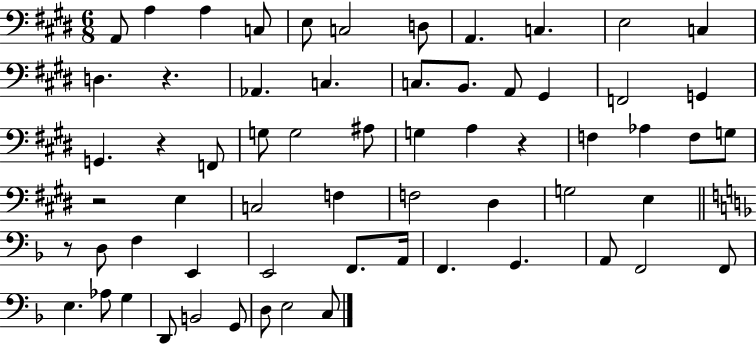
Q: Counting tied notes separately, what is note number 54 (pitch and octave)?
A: B2